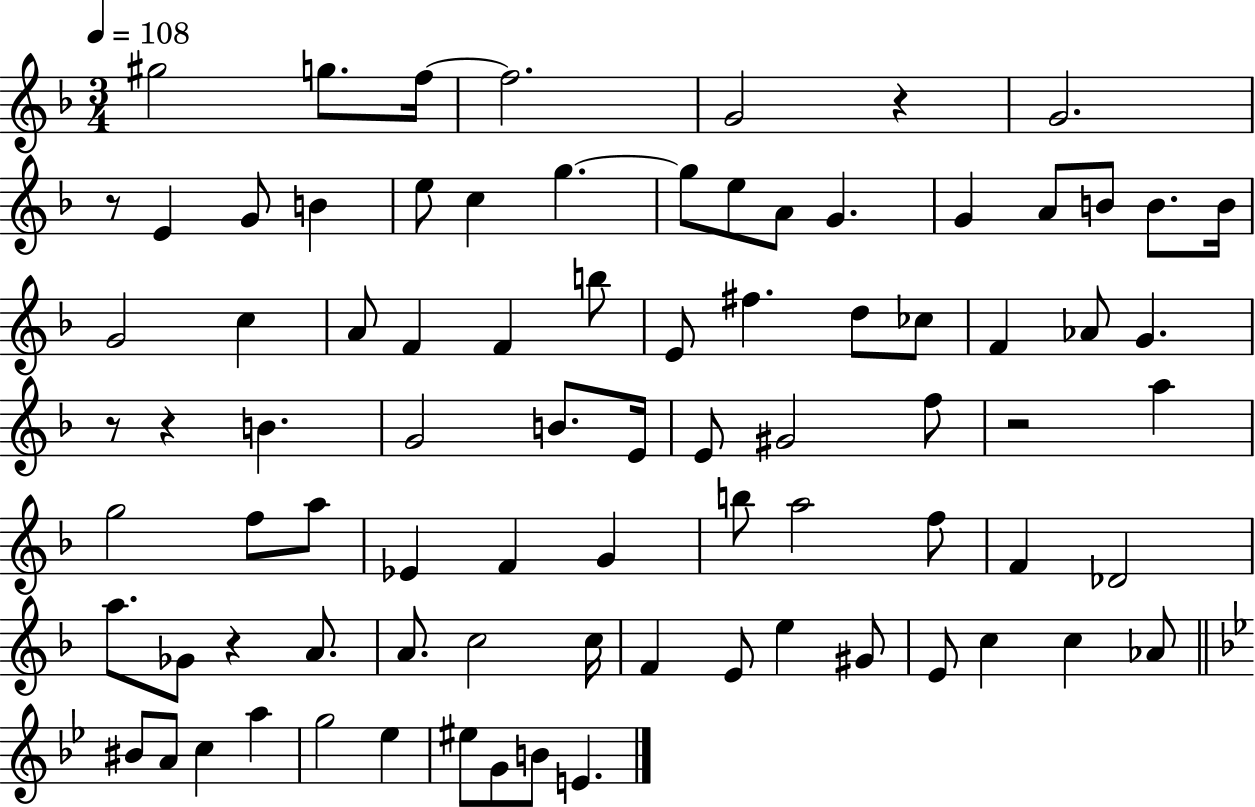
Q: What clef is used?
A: treble